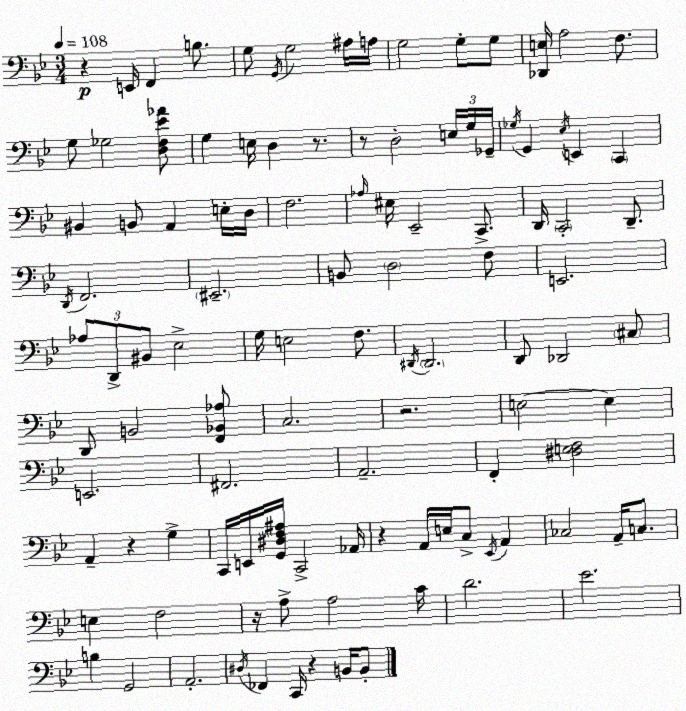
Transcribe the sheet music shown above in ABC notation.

X:1
T:
M:3/4
L:1/8
Q:1/4=108
K:Bb clef=bass
!p!z2 =E,,/2 F,,2 =B,3/2 | G, {/G,,/2} G,4 ^A,/2 =A,/2 | G,4 .G, G, | [_D,,=E,]/2 A,4 F,3/2 |
G, _G,4 [D,F,E_A] | G,2 =E,/2 D,2 z3/2 | z .D,4 (3=E,/2 G,/2 !tenuto!_G,,/2 | {/_G,/2} =G,,2 {/E,/2} =E,,2 C,,2 |
^B,,2 =B,, A,,2 .=E,/2 D,/2 | F,6 | {_A,/2} ^E,/2 !tenuto!_E,,4 !accent!C,,3/2 | D,,/2 .C,,4 !tenuto!D,,3/2 |
{/D,,/2} F,,6 | !tenuto!^E,,6 | =B,, D,4 F, | =E,,6 |
(3_A, !accent!D,, ^B,, !accent!E,4 | G,/2 =E,4 F,3/2 | {/^D,,/2} ^D,,6 | D,, _D,,4 ^C, |
D,, =B,,4 [F,,_B,,_A,] | C,6 | z6 | =E,4- =E,2 |
=E,,6 | ^F,,6 | !tenuto!A,,6 | .F,,2 [^D,=E,F,]4 |
!tenuto!A,,2 z2 !accent!G,2 | C,,/2 =E,,/2 [G,,^D,F,^A,]/2 !accent!C,,4 _A,,/2 | z2 A,,/2 =E,/2 !accent!C, {/_E,,/2} A,,2 | _C,4 !tenuto!A,,/2 =C,3/2 |
=E,2 F,4 | z/2 !accent!A, A,4 C/2 | D6 | E6 |
=B,2 G,,4 | .A,,6 | {/^D,/2} _F,,2 C,,/2 z2 =B,,/2 .=B,, |]